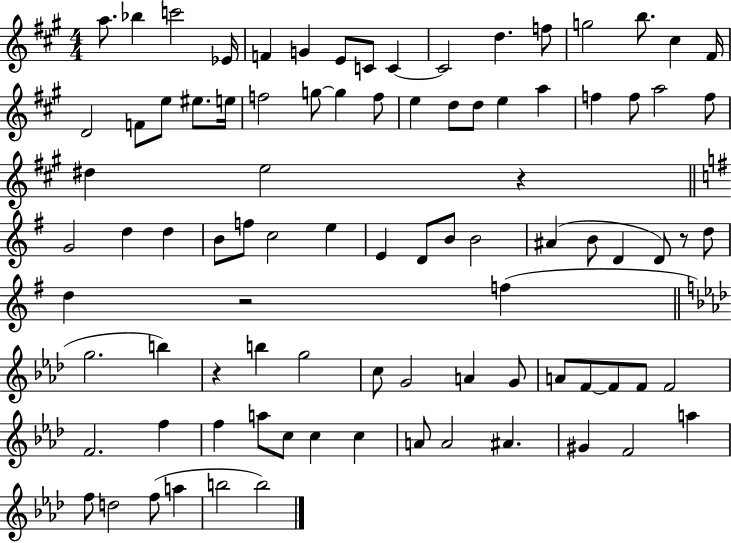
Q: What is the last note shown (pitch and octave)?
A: B5